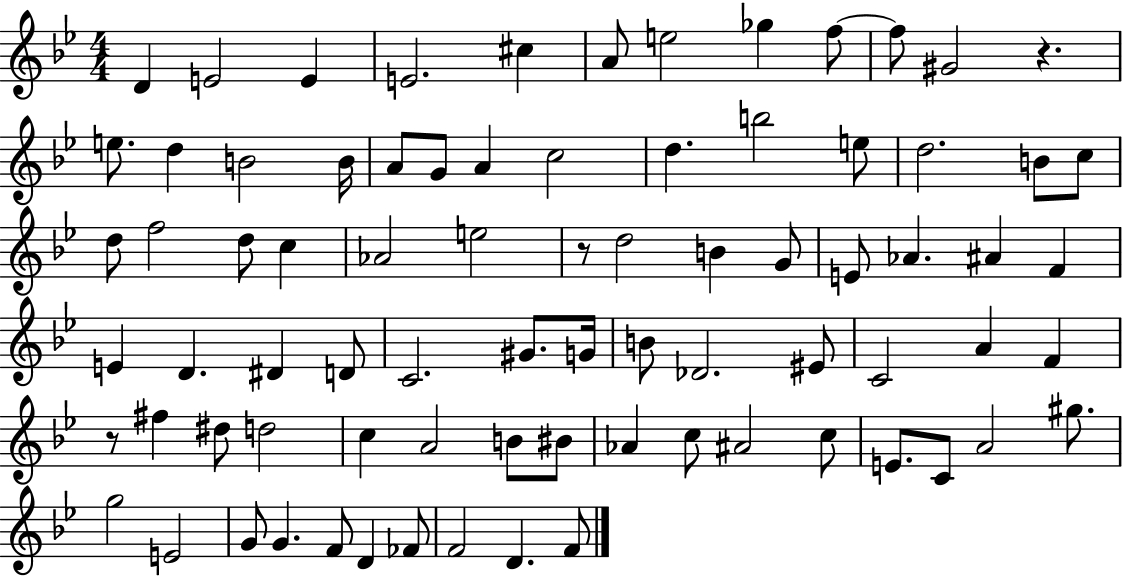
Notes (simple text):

D4/q E4/h E4/q E4/h. C#5/q A4/e E5/h Gb5/q F5/e F5/e G#4/h R/q. E5/e. D5/q B4/h B4/s A4/e G4/e A4/q C5/h D5/q. B5/h E5/e D5/h. B4/e C5/e D5/e F5/h D5/e C5/q Ab4/h E5/h R/e D5/h B4/q G4/e E4/e Ab4/q. A#4/q F4/q E4/q D4/q. D#4/q D4/e C4/h. G#4/e. G4/s B4/e Db4/h. E#4/e C4/h A4/q F4/q R/e F#5/q D#5/e D5/h C5/q A4/h B4/e B#4/e Ab4/q C5/e A#4/h C5/e E4/e. C4/e A4/h G#5/e. G5/h E4/h G4/e G4/q. F4/e D4/q Fb4/e F4/h D4/q. F4/e